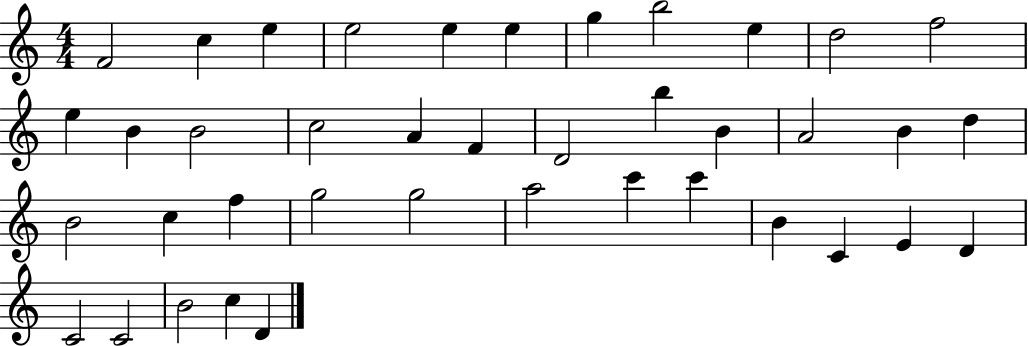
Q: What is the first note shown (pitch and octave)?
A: F4